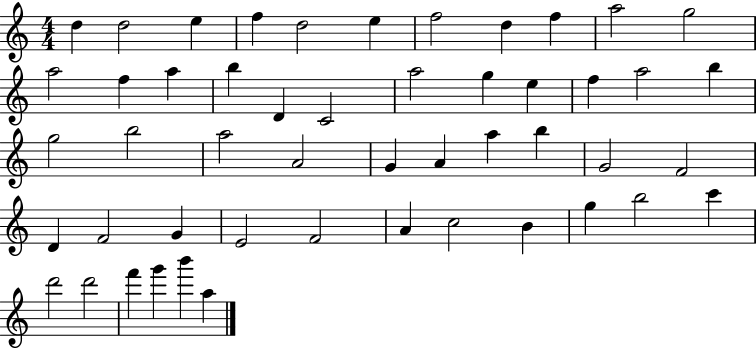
{
  \clef treble
  \numericTimeSignature
  \time 4/4
  \key c \major
  d''4 d''2 e''4 | f''4 d''2 e''4 | f''2 d''4 f''4 | a''2 g''2 | \break a''2 f''4 a''4 | b''4 d'4 c'2 | a''2 g''4 e''4 | f''4 a''2 b''4 | \break g''2 b''2 | a''2 a'2 | g'4 a'4 a''4 b''4 | g'2 f'2 | \break d'4 f'2 g'4 | e'2 f'2 | a'4 c''2 b'4 | g''4 b''2 c'''4 | \break d'''2 d'''2 | f'''4 g'''4 b'''4 a''4 | \bar "|."
}